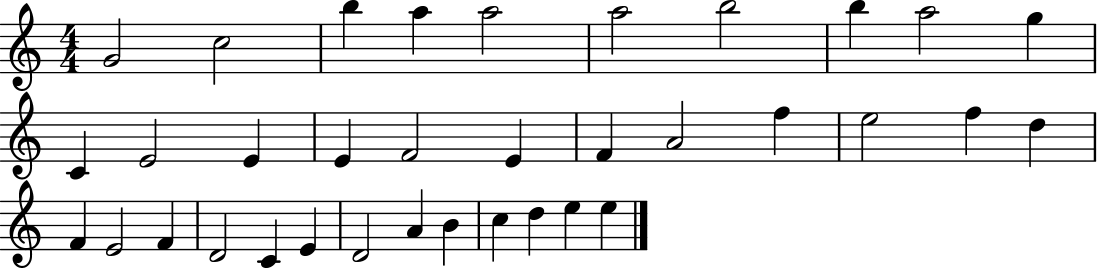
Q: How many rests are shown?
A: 0